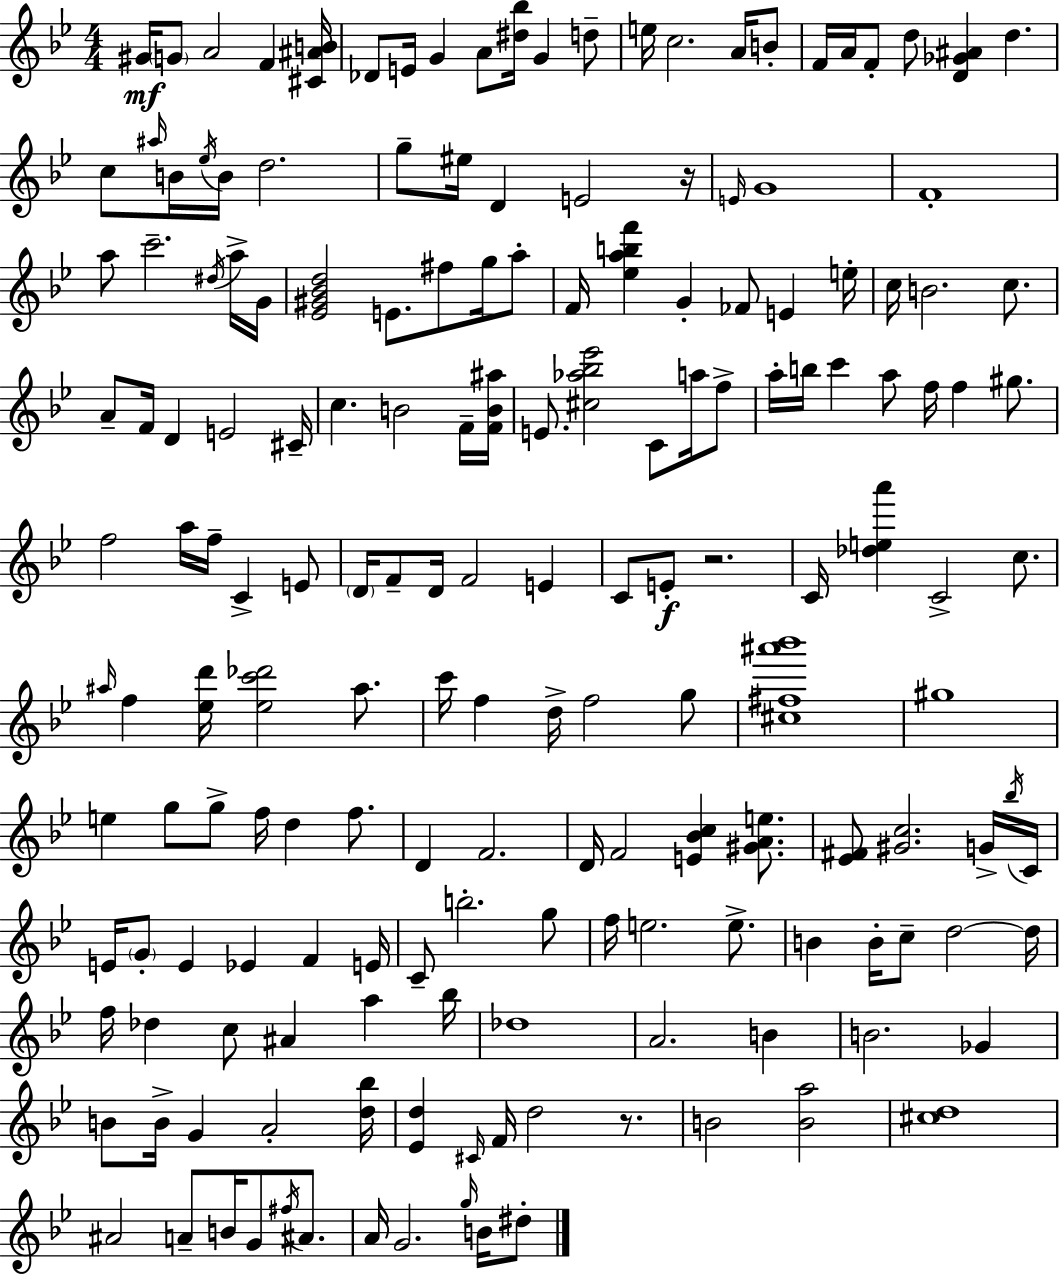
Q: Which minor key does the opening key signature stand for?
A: G minor